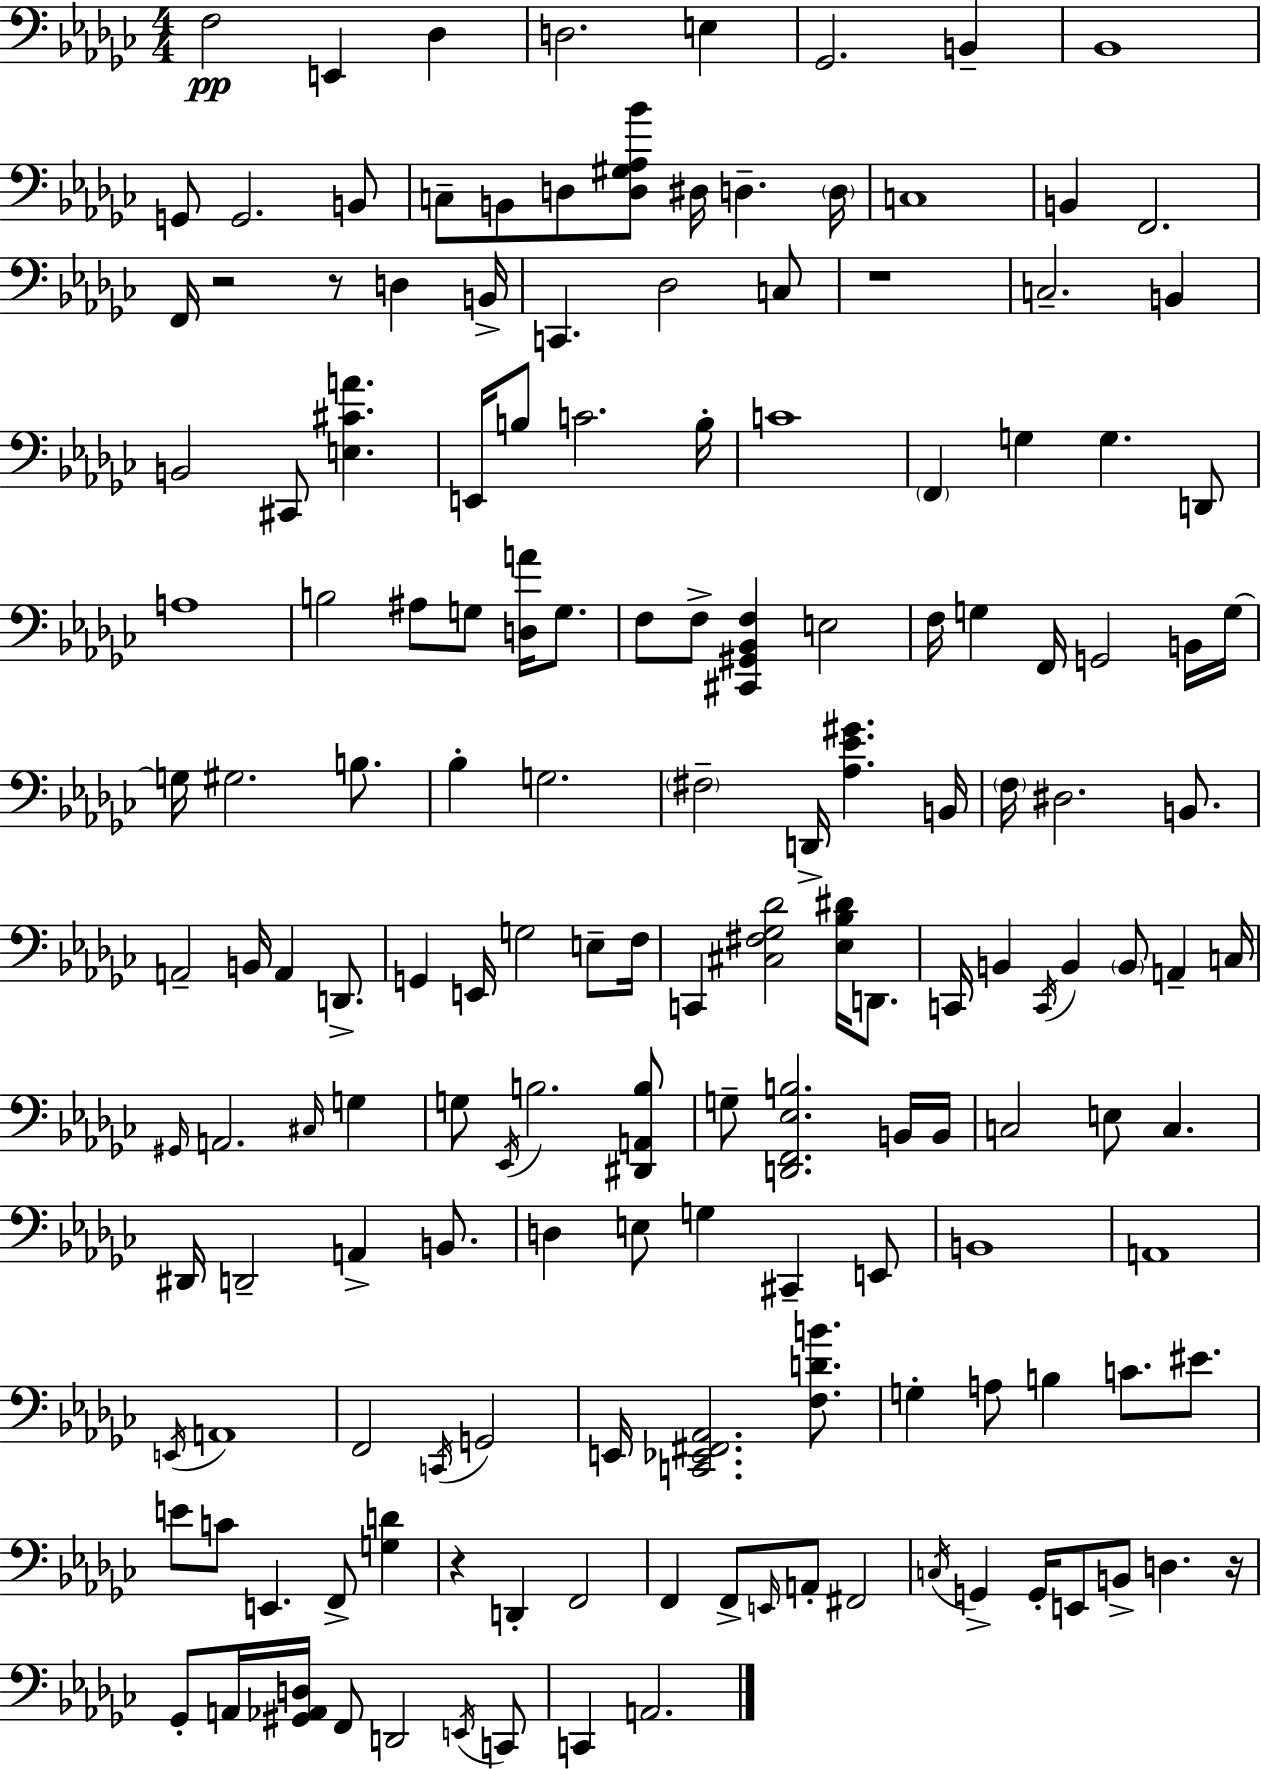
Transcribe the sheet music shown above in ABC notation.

X:1
T:
M:4/4
L:1/8
K:Ebm clef=bass
!pp!F,4 =E,,2 D,2 | =D,6 =E,2 | G,,6 !tenuto!=B,,2 | B,,8 |
=G,, =G,,6 =B,, | !tenuto!=C, =B,, =D, [=D,^G,A,_B] ^D,/2 !tenuto!=D,3 =D,/2 | =C,8 | =B,,2 F,,6 |
F,,/2 z4 z =D,2 !accent!=B,,/2 | =C,,3 D,4 =C, | z8 | !tenuto!=C,6 =B,,2 |
=B,,4 ^C,, [=E,^C=A]3 | =E,,/2 =B, =C6 .=B,/2 | =C8 | F,,2 =G,2 =G,3 =D,, |
=A,8 | =B,4 ^A, =G, [=D,=A]/2 =G,3/2 | F, !accent!F, [^C,,^G,,B,,F,]2 =E,4 | F,/2 =G,2 F,,/2 =G,,4 =B,,/2 =G,/2- |
=G,/2 ^G,6 =B,3/2 | .B,2 =G,6 | !tenuto!^F,4 !accent!=D,,/2 [A,E^G]3 =B,,/2 | F,/2 ^D,6 =B,,3/2 |
!tenuto!=A,,4 =B,,/2 =A,,2 !accent!=D,,3/2 | =G,,2 =E,,/2 =G,4 !tenuto!=E, F,/2 | =C,,2 [^C,^F,G,D]4 [E,B,^D]/2 =D,,3/2 | =C,,/2 =B,,2 {/=C,,/2} =B,,2 =B,, !tenuto!=A,,2 =C,/2 |
{^G,,/2} =A,,6 {^C,/2} =G,2 | =G, {/E,,/2} =B,6 [^D,,=A,,=B,] | !tenuto!=G, [=D,,F,,E,=B,]6 =B,,/2 =B,,/2 | =C,4 =E, =C,3 |
^D,,/2 !tenuto!=D,,4 !accent!=A,,2 =B,,3/2 | =D,2 =E, =G,2 !tenuto!^C,,2 =E,, | =B,,8 | =A,,8 |
{/=E,,/2} =A,,8 | F,,4 {/=C,,/2} =G,,4 | =E,,/2 [=C,,_E,,^F,,A,,]6 [=F,=D=B]3/2 | .=G,2 =A, =B,2 =C3/2 ^E3/2 |
=E =C =E,,3 !accent!F,, [=G,=D]2 | z2 .=D,,2 F,,4 | F,,2 !accent!F,, {=E,,/2} .=A,, ^F,,4 | {/=C,/2} !accent!=G,,2 .=G,,/2 =E,, !accent!=B,, =D,3 z/2 |
.G,, =A,,/2 [^G,,_A,,=D,]/2 F,, =D,,4 {/=E,,/2} =C,, | =C,,2 =A,,6 |]